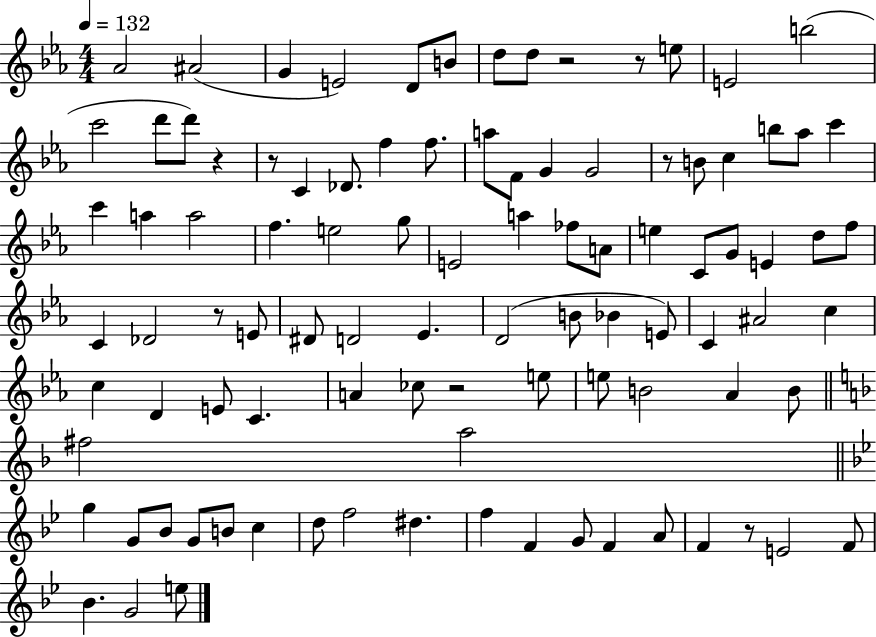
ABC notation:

X:1
T:
M:4/4
L:1/8
Q:1/4=132
K:Eb
A4 (^A4 | G2 =E4) D =B | d d z4 z =e | =E4 (=b4 |
c'4 d' d') z2 | z C2 _D3/2 f2 f3/2 | =a F G2 G4 | z =B c2 =b a c'2 |
c'2 =a2 =a4 | f3 =e4 g | =E4 =a2 _f =A | =e2 C G =E2 d f |
C2 _D4 z =E | ^D =D4 E3 | (D4 =B _B2 =E) | C2 ^A4 c2 |
c2 D2 =E C3 | =A2 _c z4 =e | =e =B4 A2 =B ||
K:F
^f4 a4 ||
K:Gm
g2 G B G =B c2 | d f4 ^d3 | f2 F2 G F2 A | F2 z =E4 F |
B3 G4 =e |]